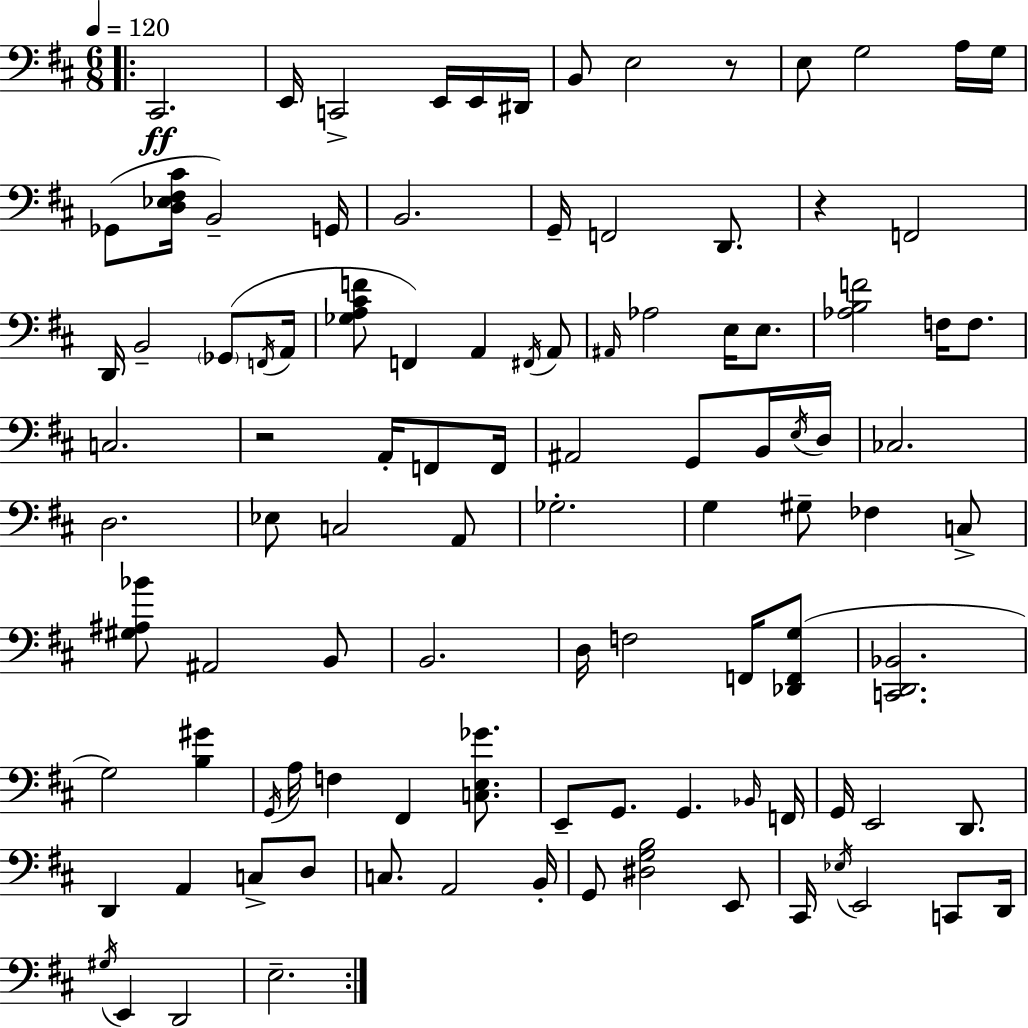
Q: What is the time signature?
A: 6/8